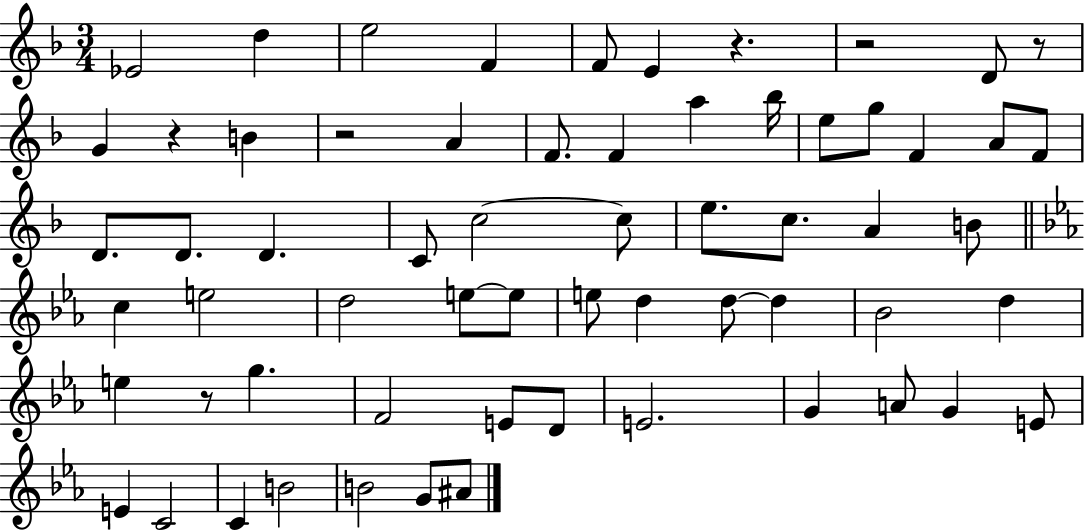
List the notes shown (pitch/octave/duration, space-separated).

Eb4/h D5/q E5/h F4/q F4/e E4/q R/q. R/h D4/e R/e G4/q R/q B4/q R/h A4/q F4/e. F4/q A5/q Bb5/s E5/e G5/e F4/q A4/e F4/e D4/e. D4/e. D4/q. C4/e C5/h C5/e E5/e. C5/e. A4/q B4/e C5/q E5/h D5/h E5/e E5/e E5/e D5/q D5/e D5/q Bb4/h D5/q E5/q R/e G5/q. F4/h E4/e D4/e E4/h. G4/q A4/e G4/q E4/e E4/q C4/h C4/q B4/h B4/h G4/e A#4/e